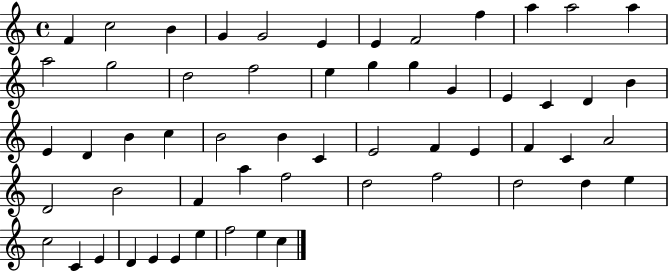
{
  \clef treble
  \time 4/4
  \defaultTimeSignature
  \key c \major
  f'4 c''2 b'4 | g'4 g'2 e'4 | e'4 f'2 f''4 | a''4 a''2 a''4 | \break a''2 g''2 | d''2 f''2 | e''4 g''4 g''4 g'4 | e'4 c'4 d'4 b'4 | \break e'4 d'4 b'4 c''4 | b'2 b'4 c'4 | e'2 f'4 e'4 | f'4 c'4 a'2 | \break d'2 b'2 | f'4 a''4 f''2 | d''2 f''2 | d''2 d''4 e''4 | \break c''2 c'4 e'4 | d'4 e'4 e'4 e''4 | f''2 e''4 c''4 | \bar "|."
}